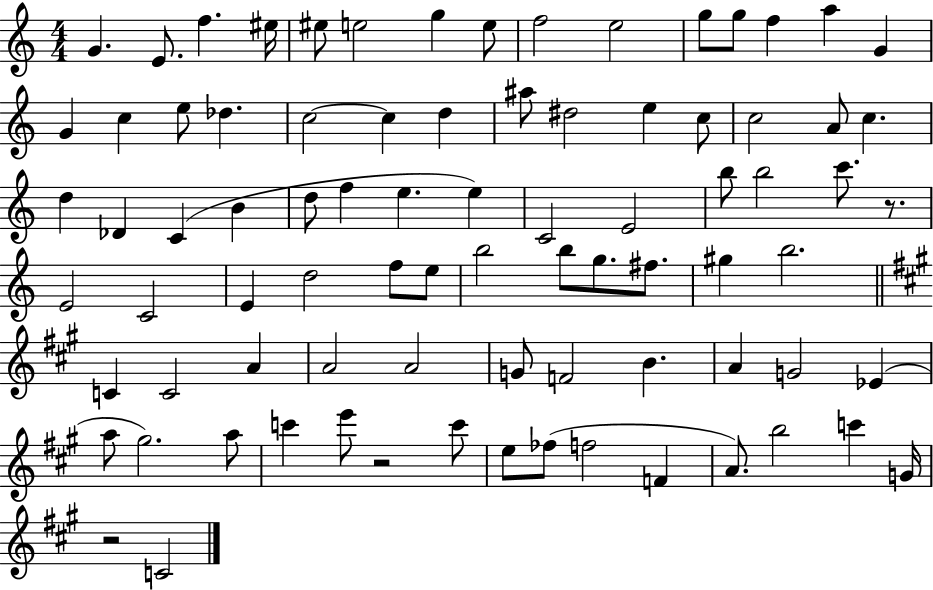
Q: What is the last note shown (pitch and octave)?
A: C4